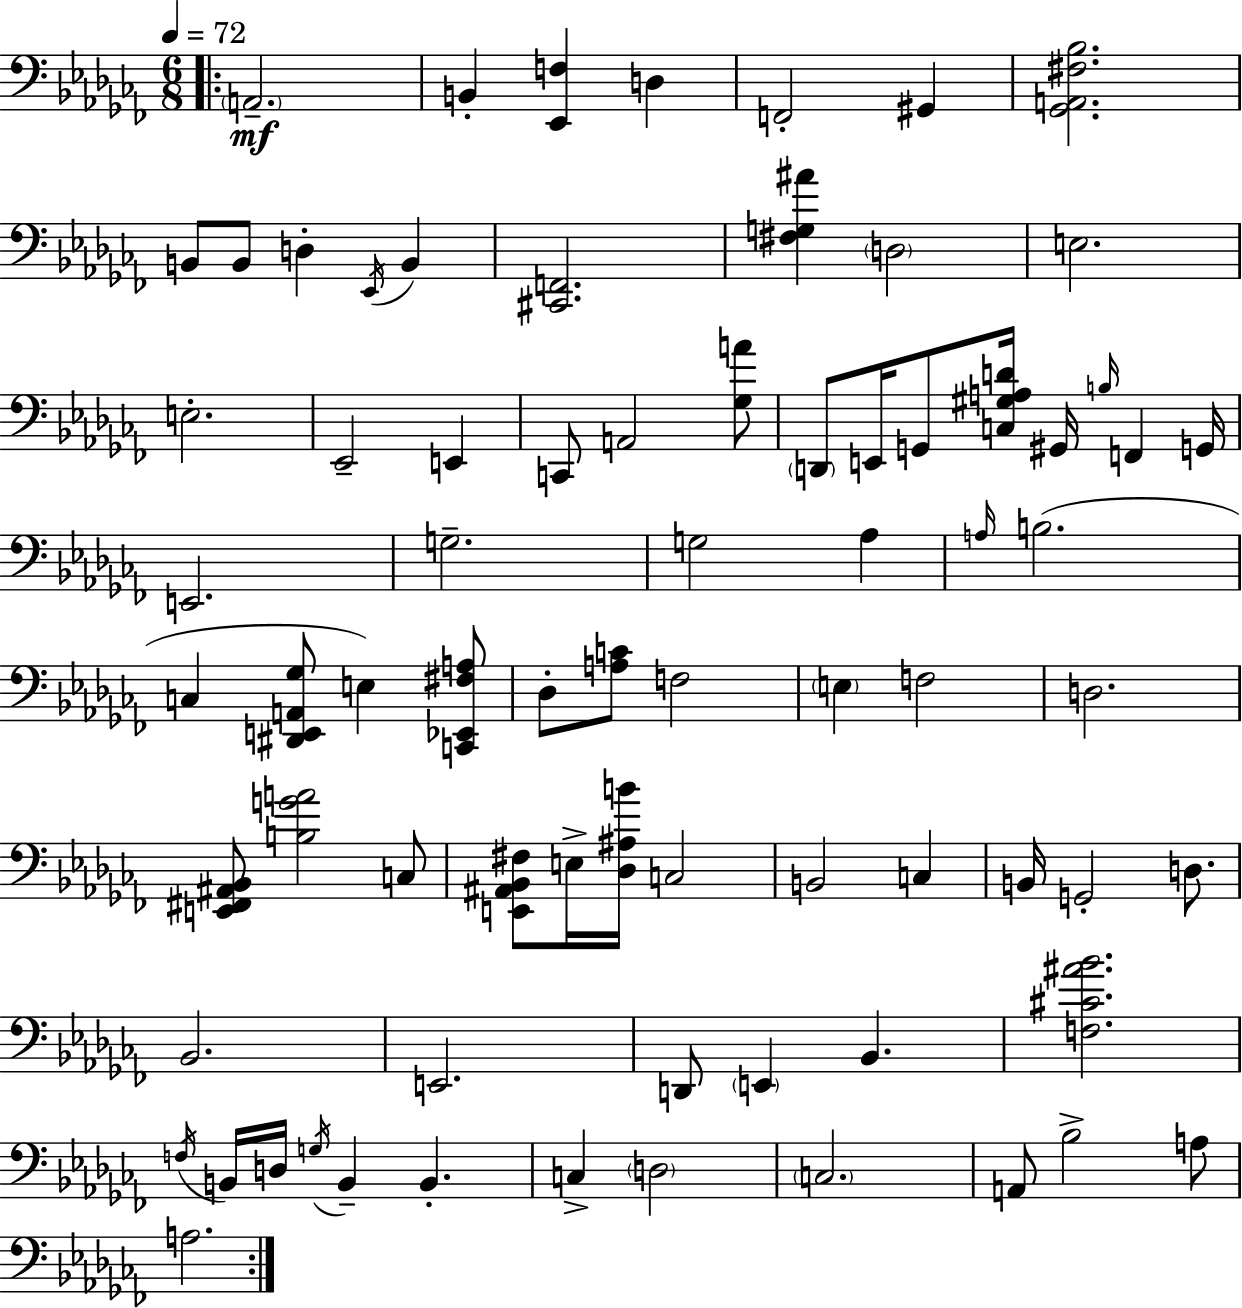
A2/h. B2/q [Eb2,F3]/q D3/q F2/h G#2/q [Gb2,A2,F#3,Bb3]/h. B2/e B2/e D3/q {Eb2/s} B2/q [C#2,F2]/h. [F#3,G3,A#4]/q D3/h E3/h. E3/h. Eb2/h E2/q C2/e A2/h [Gb3,A4]/e D2/e E2/s G2/e [C3,G#3,A3,D4]/s G#2/s {B3/s} F2/q G2/s E2/h. G3/h. G3/h Ab3/q {A3/s} B3/h. C3/q [D#2,E2,A2,Gb3]/e E3/q [C2,Eb2,F#3,A3]/e Db3/e [A3,C4]/e F3/h E3/q F3/h D3/h. [E2,F#2,A#2,Bb2]/e [B3,G4,A4]/h C3/e [E2,A#2,Bb2,F#3]/e E3/s [Db3,A#3,B4]/s C3/h B2/h C3/q B2/s G2/h D3/e. Bb2/h. E2/h. D2/e E2/q Bb2/q. [F3,C#4,A#4,Bb4]/h. {F3/s} B2/s D3/s {G3/s} B2/q B2/q. C3/q D3/h C3/h. A2/e Bb3/h A3/e A3/h.